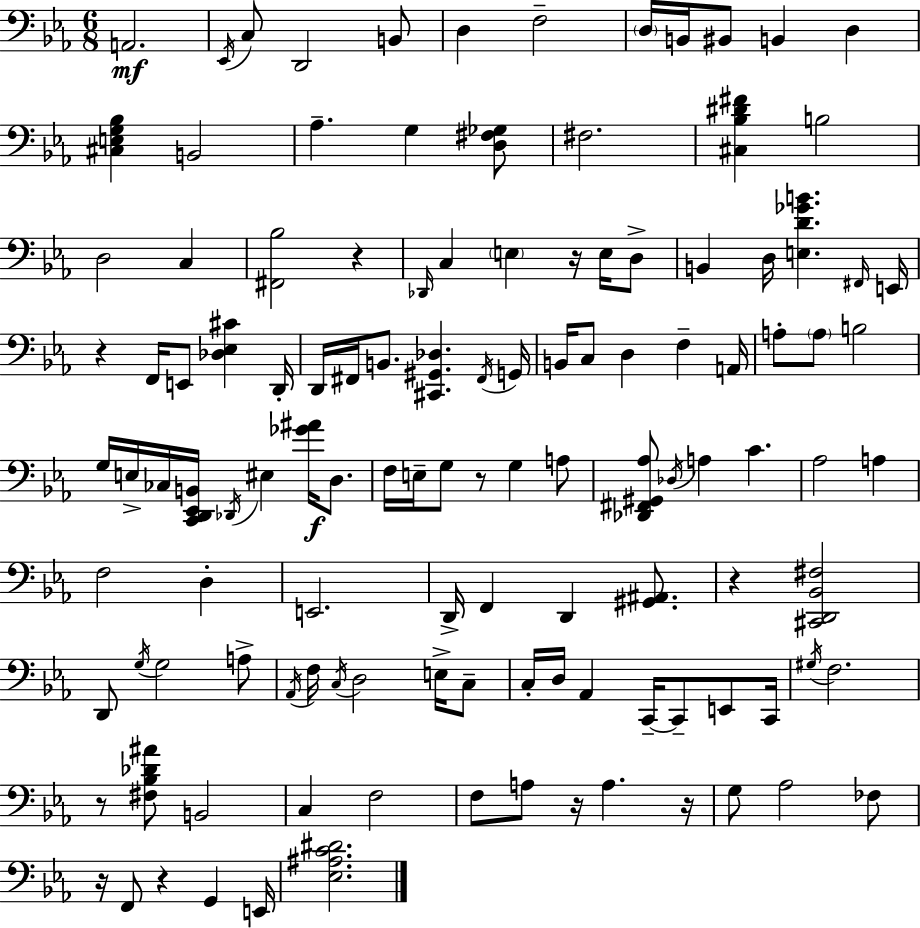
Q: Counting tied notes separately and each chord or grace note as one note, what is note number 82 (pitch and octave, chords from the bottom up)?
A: A3